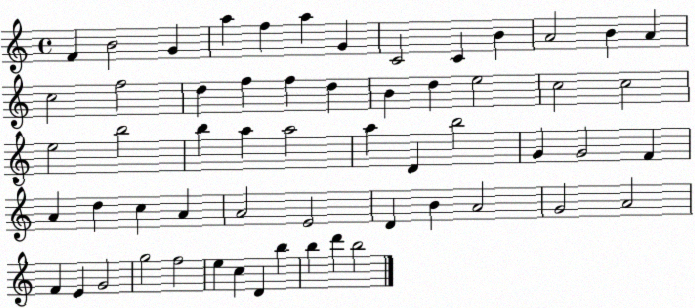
X:1
T:
M:C
L:1/8
K:C
F2 B4 G2 | a2 f2 a2 G2 | C4 C2 B2 | A4 B2 A2 |
c4 f4 | d2 f2 f2 d2 | B2 d2 e4 | c4 c4 |
e4 b4 | b2 a2 a4 | a2 D2 b4 | G2 G4 F2 |
A2 d2 c2 A2 | A4 E4 | D2 B2 A4 | G4 A4 |
F2 E2 G4 | g4 f4 | e2 c2 D2 b2 | b2 d'2 b4 |]